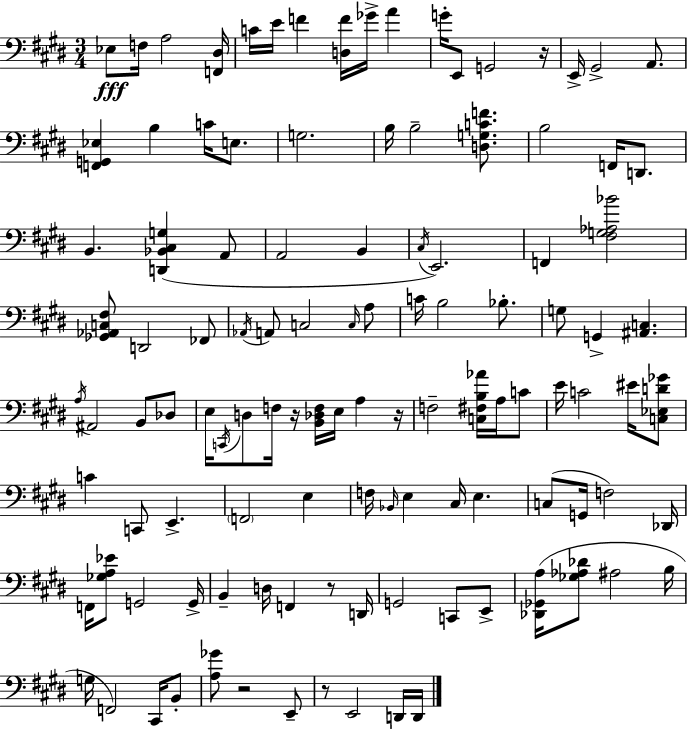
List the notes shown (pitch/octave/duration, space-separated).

Eb3/e F3/s A3/h [F2,D#3]/s C4/s E4/s F4/q [D3,F4]/s Gb4/s A4/q G4/s E2/e G2/h R/s E2/s G#2/h A2/e. [F2,G2,Eb3]/q B3/q C4/s E3/e. G3/h. B3/s B3/h [D3,G3,C4,F4]/e. B3/h F2/s D2/e. B2/q. [D2,Bb2,C#3,G3]/q A2/e A2/h B2/q {C#3/s} E2/h. F2/q [F#3,G3,Ab3,Bb4]/h [Gb2,Ab2,C3,F#3]/e D2/h Fb2/e {Ab2/s} A2/e C3/h {C3/s} A3/e C4/s B3/h Bb3/e. G3/e G2/q [A#2,C3]/q. {A3/s} A#2/h B2/e Db3/e E3/s {C2/s} D3/e F3/s R/s [B2,Db3,F3]/s E3/s A3/q R/s F3/h [C3,F#3,B3,Ab4]/s A3/s C4/e E4/s C4/h E#4/s [C3,Eb3,D4,Gb4]/e C4/q C2/e E2/q. F2/h E3/q F3/s {Bb2/s} E3/q C#3/s E3/q. C3/e G2/s F3/h Db2/s F2/s [Gb3,A3,Eb4]/e G2/h G2/s B2/q D3/s F2/q R/e D2/s G2/h C2/e E2/e [Db2,Gb2,A3]/s [Gb3,Ab3,Db4]/e A#3/h B3/s G3/s F2/h C#2/s B2/e [A3,Gb4]/e R/h E2/e R/e E2/h D2/s D2/s